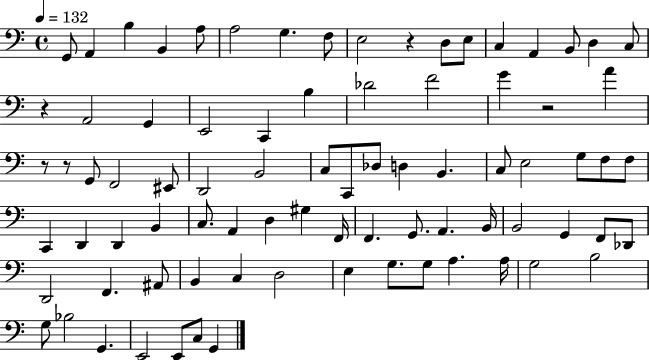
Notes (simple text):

G2/e A2/q B3/q B2/q A3/e A3/h G3/q. F3/e E3/h R/q D3/e E3/e C3/q A2/q B2/e D3/q C3/e R/q A2/h G2/q E2/h C2/q B3/q Db4/h F4/h G4/q R/h A4/q R/e R/e G2/e F2/h E#2/e D2/h B2/h C3/e C2/e Db3/e D3/q B2/q. C3/e E3/h G3/e F3/e F3/e C2/q D2/q D2/q B2/q C3/e. A2/q D3/q G#3/q F2/s F2/q. G2/e. A2/q. B2/s B2/h G2/q F2/e Db2/e D2/h F2/q. A#2/e B2/q C3/q D3/h E3/q G3/e. G3/e A3/q. A3/s G3/h B3/h G3/e Bb3/h G2/q. E2/h E2/e C3/e G2/q